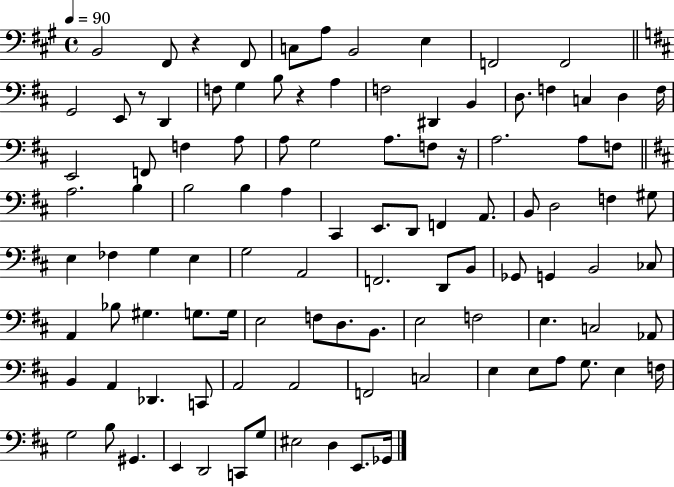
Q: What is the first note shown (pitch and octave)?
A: B2